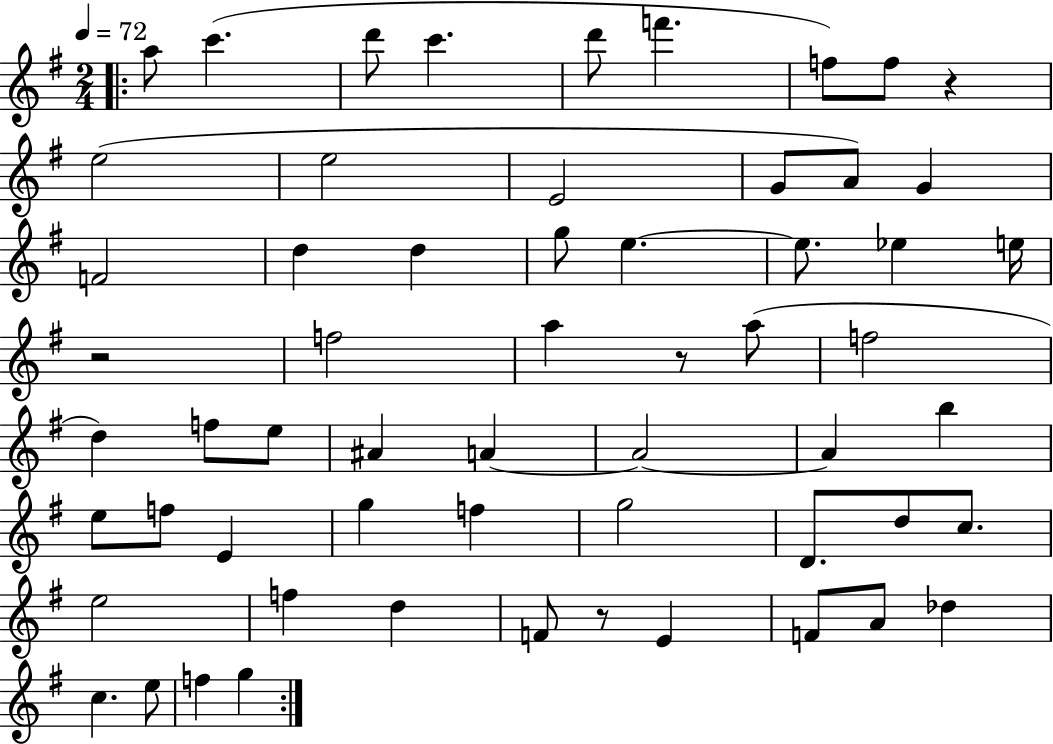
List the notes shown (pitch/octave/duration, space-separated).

A5/e C6/q. D6/e C6/q. D6/e F6/q. F5/e F5/e R/q E5/h E5/h E4/h G4/e A4/e G4/q F4/h D5/q D5/q G5/e E5/q. E5/e. Eb5/q E5/s R/h F5/h A5/q R/e A5/e F5/h D5/q F5/e E5/e A#4/q A4/q A4/h A4/q B5/q E5/e F5/e E4/q G5/q F5/q G5/h D4/e. D5/e C5/e. E5/h F5/q D5/q F4/e R/e E4/q F4/e A4/e Db5/q C5/q. E5/e F5/q G5/q